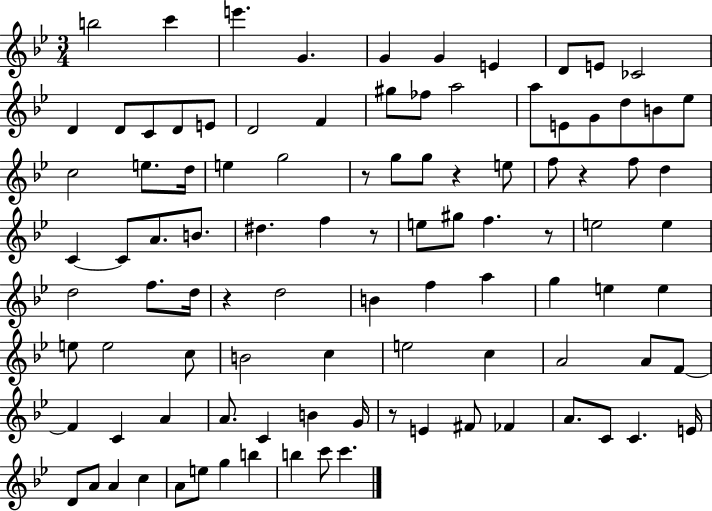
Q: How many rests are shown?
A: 7